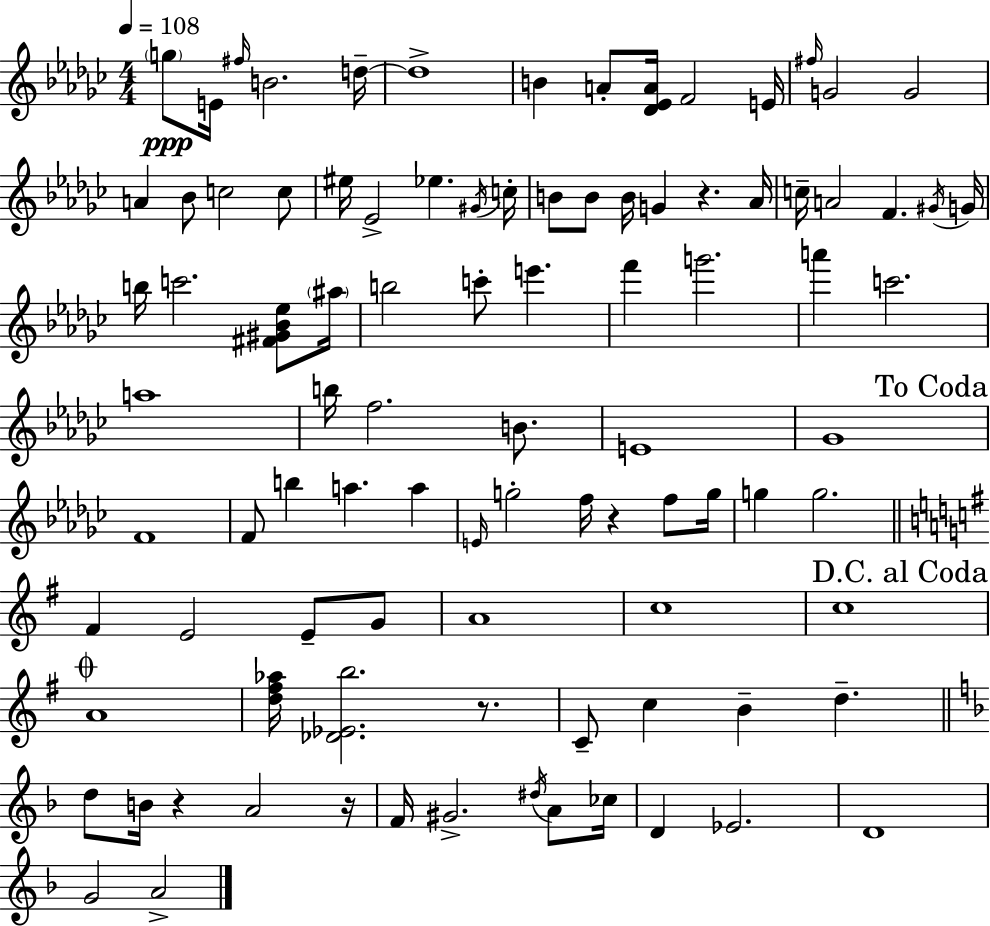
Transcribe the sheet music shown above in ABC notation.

X:1
T:
M:4/4
L:1/8
Q:1/4=108
K:Ebm
!ppp!=g =E/2 {^f/2} =B6 !tenuto!=d/2- | !accent!=d8 | =B2 .=A [DE=A]/2 F4 =E/2 | {^f/2} =G4 =G4 |
=A2 B =c4 =c | ^e/2 !accent!_E4 _e3 {/^G/2} .=c/2 | =B =B =B/2 =G2 z3 A/2 | !tenuto!=c/2 =A4 F3 {/^G/2} =G/2 |
=b/2 =c'6 [^F^G_Be] ^a/2 | =b4 .=c' =e'3 | f'2 =g'6 | =a'2 =c'6 |
=a8 | =b/2 f6 =B3/2 | =E8 | G8 "^To Coda"|
F8 | F =b2 =a3 =a2 | {=E/2} .=g4 f/2 z2 f =g/2 | =g2 =g6 ||
K:G
F2 E4 !tenuto!E G | A8 | c8 | c8 "^D.C. al Coda"|
!coda!A8 | [df_a]/2 [_D_Eb]6 z3/2 | !tenuto!C c2 !tenuto!B2 !tenuto!d3 ||
K:Dm
d =B/2 z2 A4 z/2 | F/2 !accent!^G6 {/^d/2} A _c/2 | D2 _E6 | D8 |
G4 !accent!A4 |]